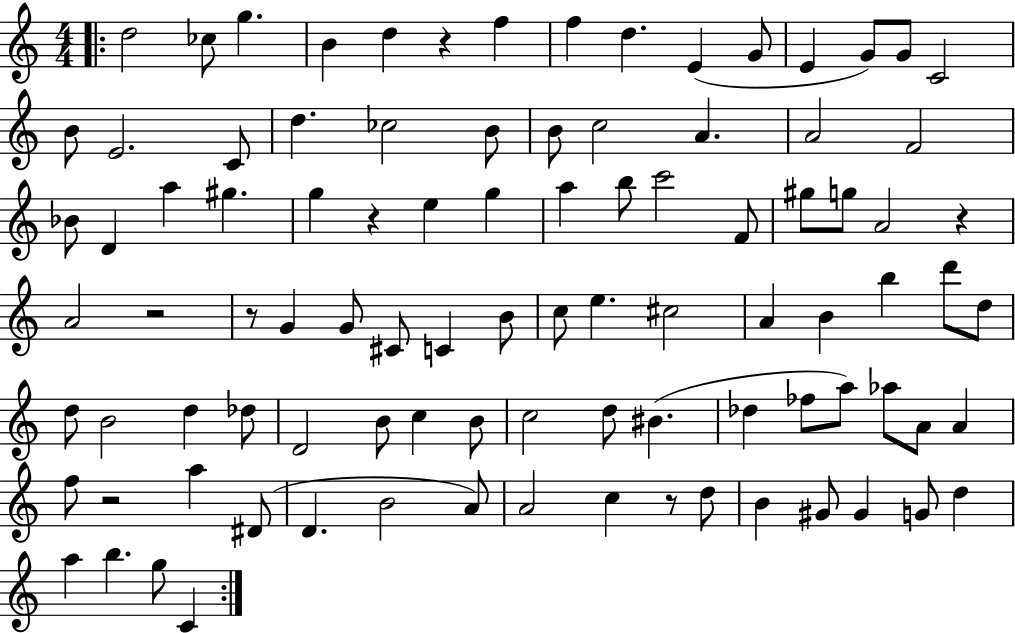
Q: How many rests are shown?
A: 7